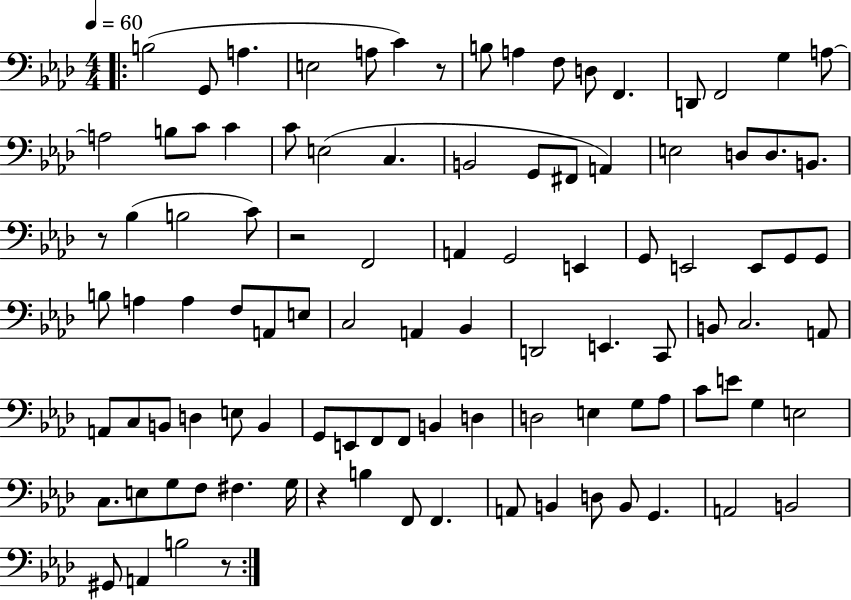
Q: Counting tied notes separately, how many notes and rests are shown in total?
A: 101